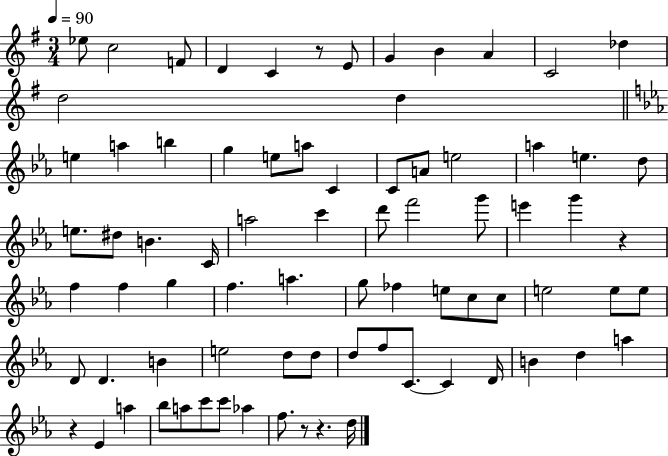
{
  \clef treble
  \numericTimeSignature
  \time 3/4
  \key g \major
  \tempo 4 = 90
  ees''8 c''2 f'8 | d'4 c'4 r8 e'8 | g'4 b'4 a'4 | c'2 des''4 | \break d''2 d''4 | \bar "||" \break \key ees \major e''4 a''4 b''4 | g''4 e''8 a''8 c'4 | c'8 a'8 e''2 | a''4 e''4. d''8 | \break e''8. dis''8 b'4. c'16 | a''2 c'''4 | d'''8 f'''2 g'''8 | e'''4 g'''4 r4 | \break f''4 f''4 g''4 | f''4. a''4. | g''8 fes''4 e''8 c''8 c''8 | e''2 e''8 e''8 | \break d'8 d'4. b'4 | e''2 d''8 d''8 | d''8 f''8 c'8.~ c'4 d'16 | b'4 d''4 a''4 | \break r4 ees'4 a''4 | bes''8 a''8 c'''8 c'''8 aes''4 | f''8. r8 r4. d''16 | \bar "|."
}